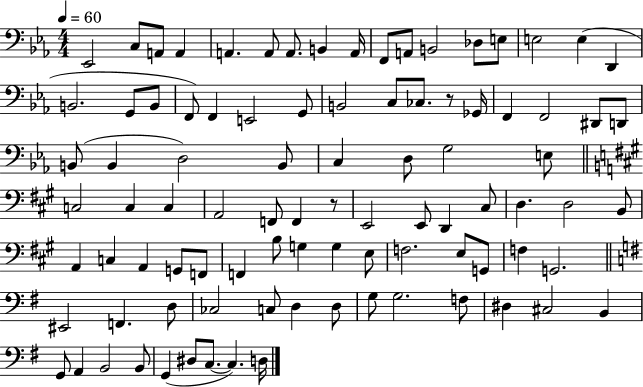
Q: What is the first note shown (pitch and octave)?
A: Eb2